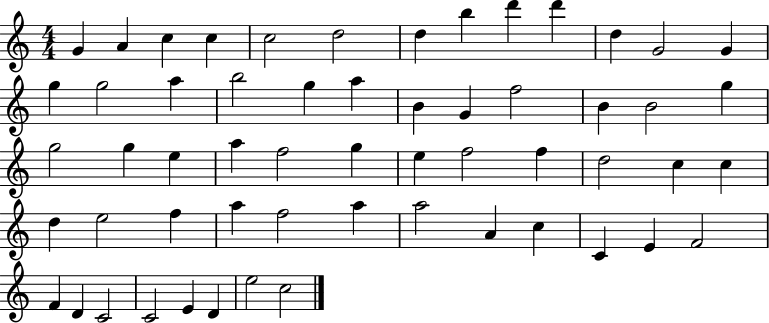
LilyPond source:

{
  \clef treble
  \numericTimeSignature
  \time 4/4
  \key c \major
  g'4 a'4 c''4 c''4 | c''2 d''2 | d''4 b''4 d'''4 d'''4 | d''4 g'2 g'4 | \break g''4 g''2 a''4 | b''2 g''4 a''4 | b'4 g'4 f''2 | b'4 b'2 g''4 | \break g''2 g''4 e''4 | a''4 f''2 g''4 | e''4 f''2 f''4 | d''2 c''4 c''4 | \break d''4 e''2 f''4 | a''4 f''2 a''4 | a''2 a'4 c''4 | c'4 e'4 f'2 | \break f'4 d'4 c'2 | c'2 e'4 d'4 | e''2 c''2 | \bar "|."
}